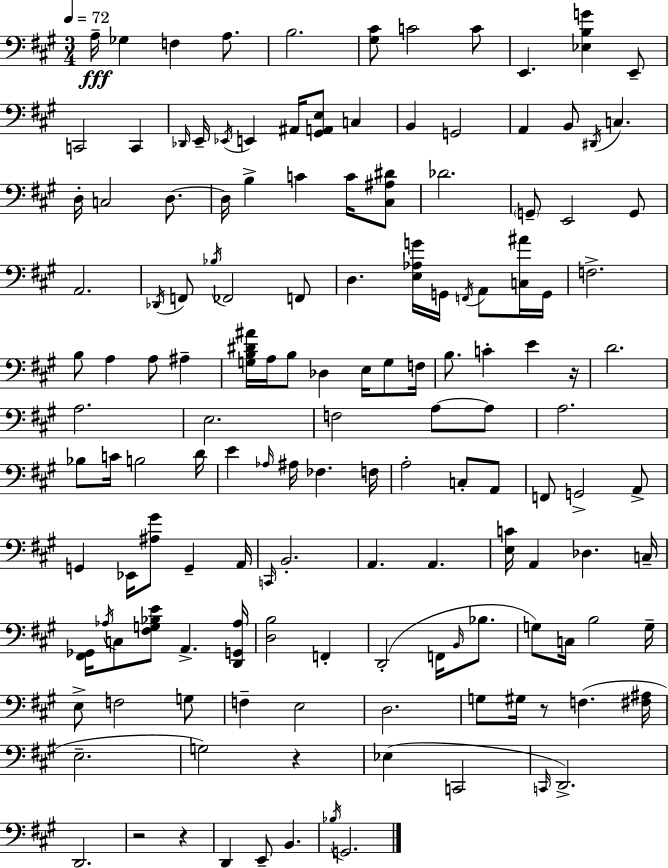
A3/s Gb3/q F3/q A3/e. B3/h. [G#3,C#4]/e C4/h C4/e E2/q. [Eb3,B3,G4]/q E2/e C2/h C2/q {Db2/s} E2/s {Eb2/s} E2/q A#2/s [G#2,A2,E3]/e C3/q B2/q G2/h A2/q B2/e {D#2/s} C3/q. D3/s C3/h D3/e. D3/s B3/q C4/q C4/s [C#3,A#3,D#4]/e Db4/h. G2/e E2/h G2/e A2/h. {Db2/s} F2/e {Bb3/s} Fb2/h F2/e D3/q. [E3,Ab3,G4]/s G2/s {F2/s} A2/e [C3,A#4]/s G2/s F3/h. B3/e A3/q A3/e A#3/q [G3,B3,D#4,A#4]/s A3/s B3/e Db3/q E3/s G3/e F3/s B3/e. C4/q E4/q R/s D4/h. A3/h. E3/h. F3/h A3/e A3/e A3/h. Bb3/e C4/s B3/h D4/s E4/q {Ab3/s} A#3/s Fb3/q. F3/s A3/h C3/e A2/e F2/e G2/h A2/e G2/q Eb2/s [A#3,G#4]/e G2/q A2/s {C2/s} B2/h. A2/q. A2/q. [E3,C4]/s A2/q Db3/q. C3/s [F#2,Gb2]/s {Ab3/s} C3/e [F#3,G3,Bb3,E4]/e A2/q. [D2,G2,Ab3]/s [D3,B3]/h F2/q D2/h F2/s {B2/s} Bb3/e. G3/e C3/s B3/h G3/s E3/e F3/h G3/e F3/q E3/h D3/h. G3/e G#3/s R/e F3/q. [F#3,A#3]/s E3/h. G3/h R/q Eb3/q C2/h {C2/s} D2/h. D2/h. R/h R/q D2/q E2/e B2/q. {Bb3/s} G2/h.